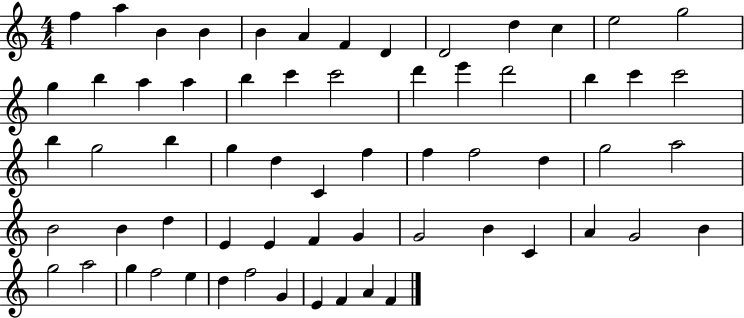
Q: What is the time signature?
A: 4/4